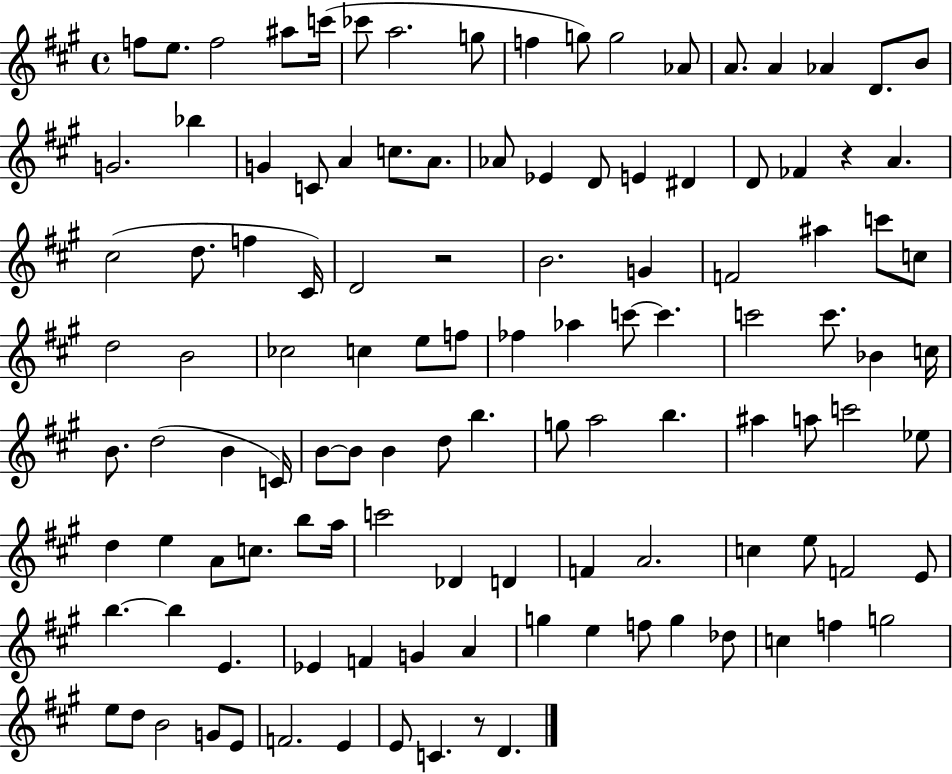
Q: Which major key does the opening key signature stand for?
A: A major